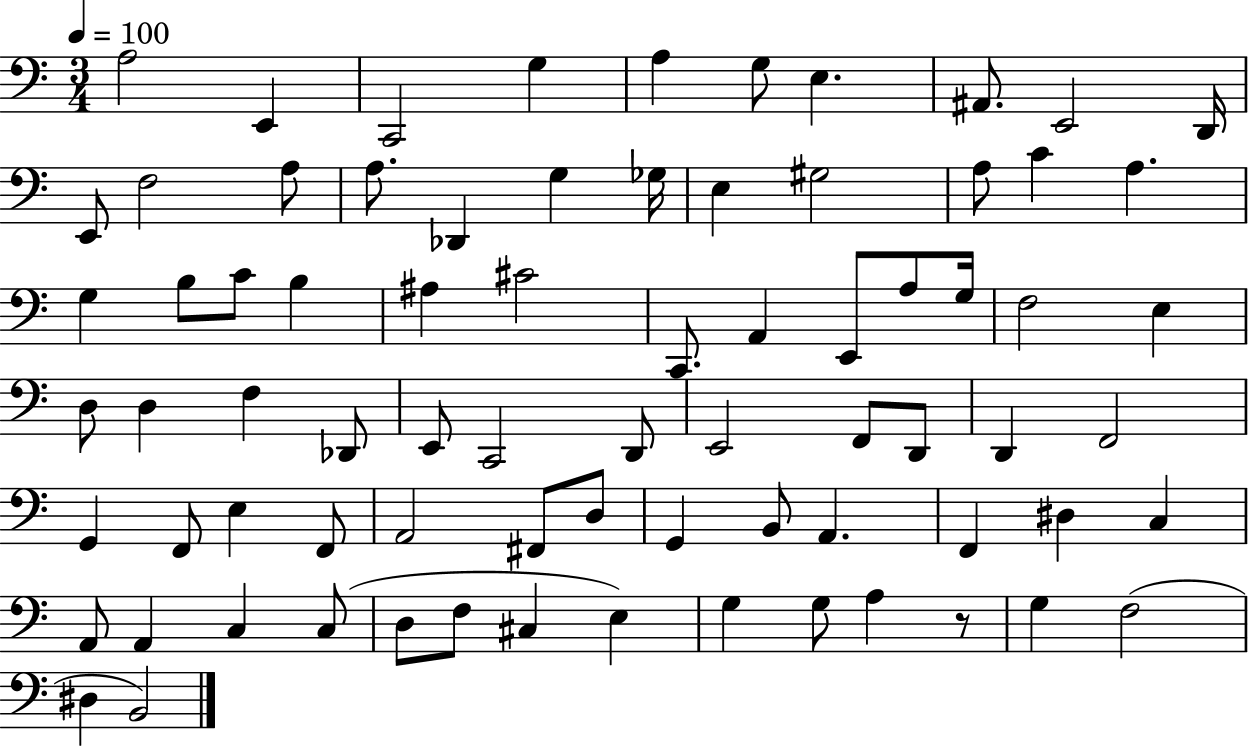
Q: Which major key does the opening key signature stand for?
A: C major